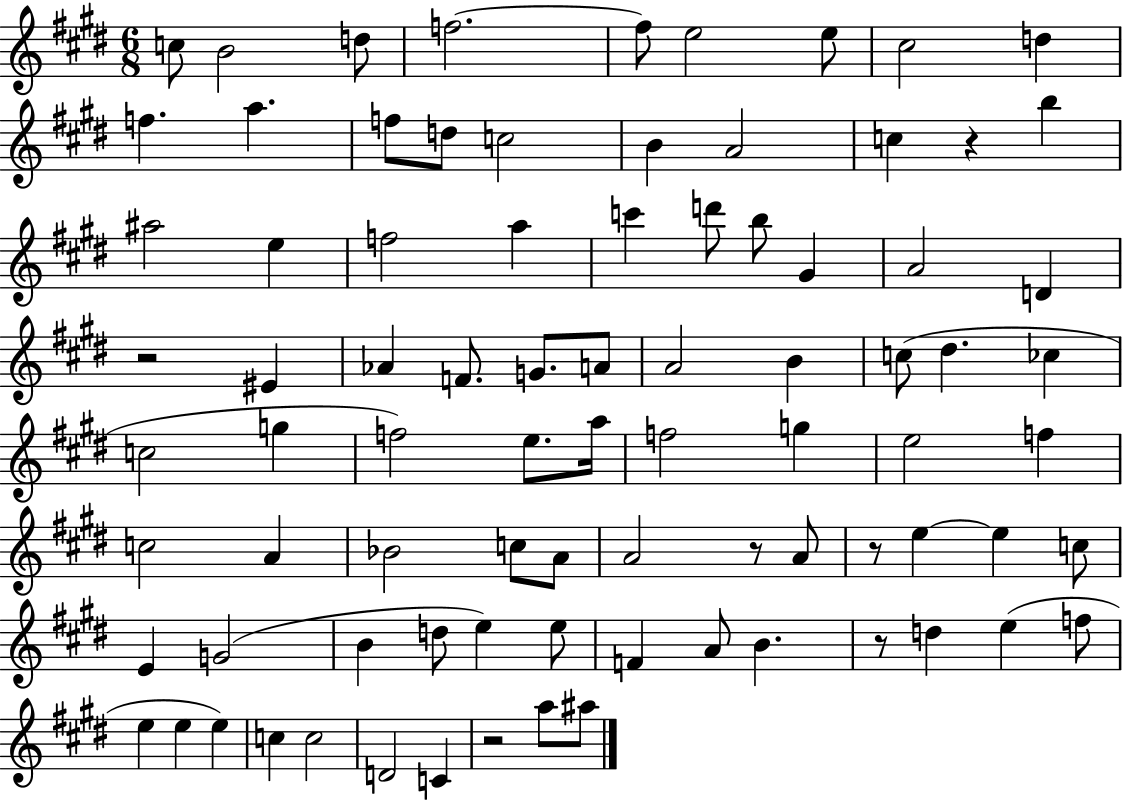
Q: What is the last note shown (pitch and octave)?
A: A#5